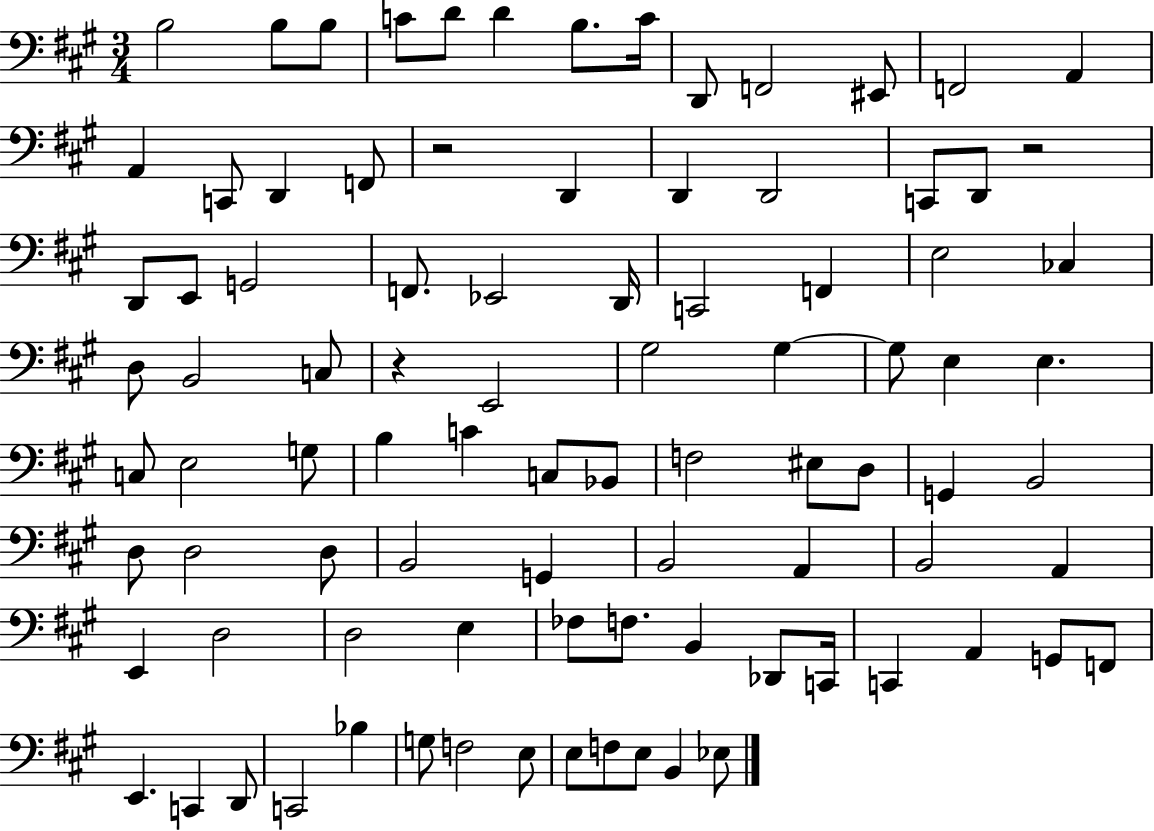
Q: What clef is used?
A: bass